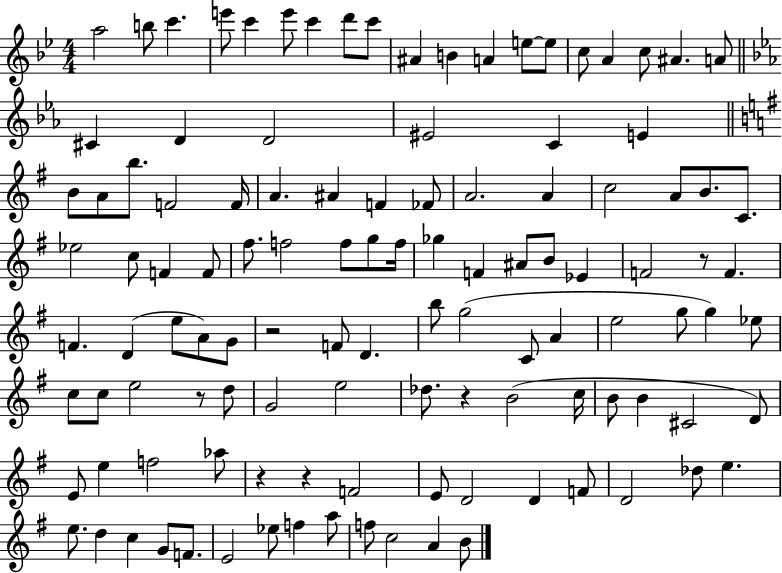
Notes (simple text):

A5/h B5/e C6/q. E6/e C6/q E6/e C6/q D6/e C6/e A#4/q B4/q A4/q E5/e E5/e C5/e A4/q C5/e A#4/q. A4/e C#4/q D4/q D4/h E#4/h C4/q E4/q B4/e A4/e B5/e. F4/h F4/s A4/q. A#4/q F4/q Fb4/e A4/h. A4/q C5/h A4/e B4/e. C4/e. Eb5/h C5/e F4/q F4/e F#5/e. F5/h F5/e G5/e F5/s Gb5/q F4/q A#4/e B4/e Eb4/q F4/h R/e F4/q. F4/q. D4/q E5/e A4/e G4/e R/h F4/e D4/q. B5/e G5/h C4/e A4/q E5/h G5/e G5/q Eb5/e C5/e C5/e E5/h R/e D5/e G4/h E5/h Db5/e. R/q B4/h C5/s B4/e B4/q C#4/h D4/e E4/e E5/q F5/h Ab5/e R/q R/q F4/h E4/e D4/h D4/q F4/e D4/h Db5/e E5/q. E5/e. D5/q C5/q G4/e F4/e. E4/h Eb5/e F5/q A5/e F5/e C5/h A4/q B4/e